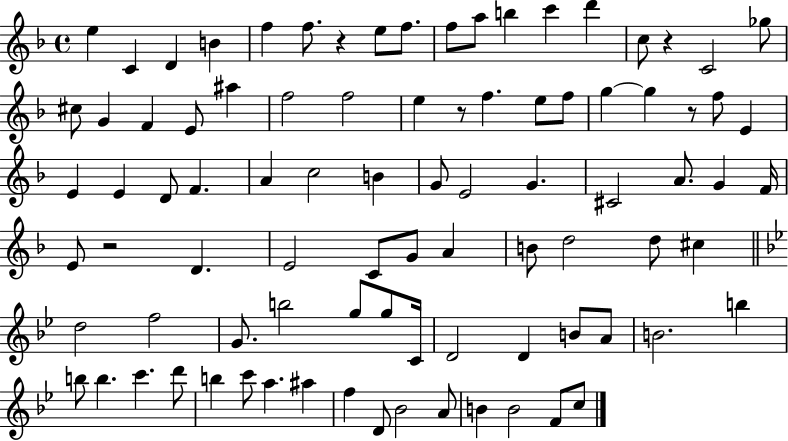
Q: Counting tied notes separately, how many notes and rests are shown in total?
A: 89